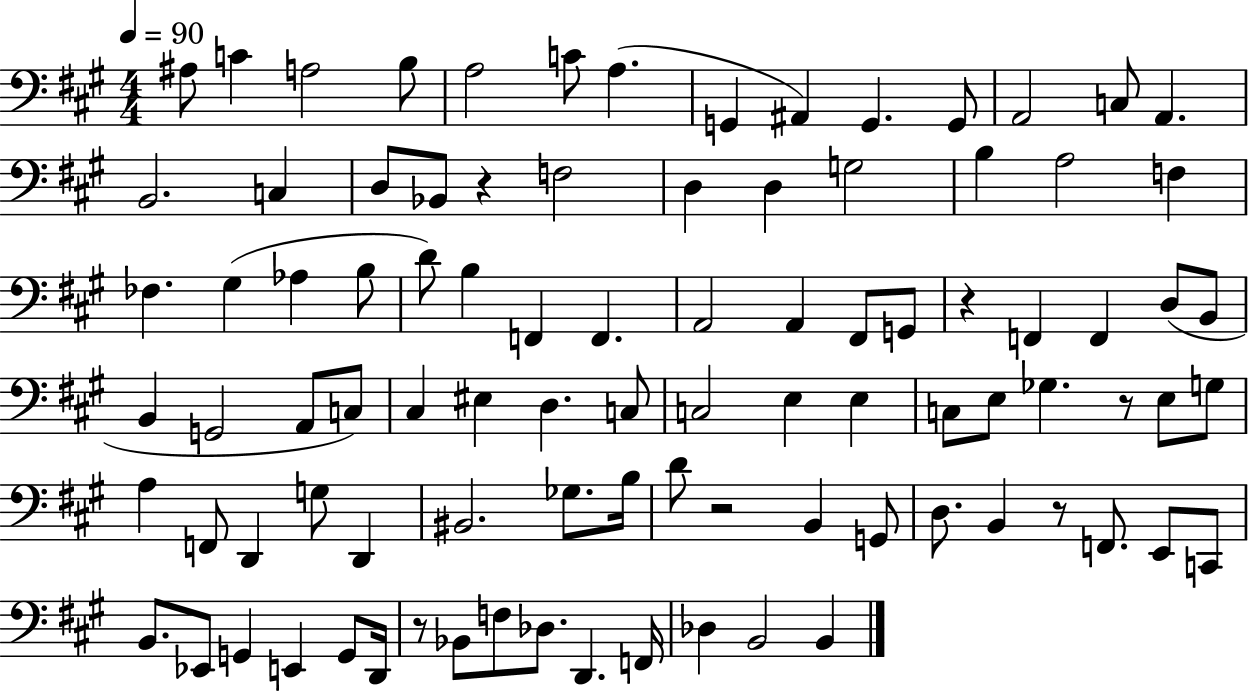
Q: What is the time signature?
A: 4/4